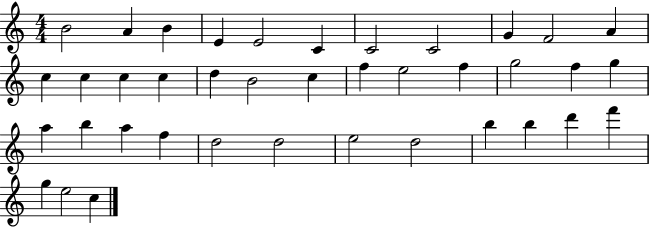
B4/h A4/q B4/q E4/q E4/h C4/q C4/h C4/h G4/q F4/h A4/q C5/q C5/q C5/q C5/q D5/q B4/h C5/q F5/q E5/h F5/q G5/h F5/q G5/q A5/q B5/q A5/q F5/q D5/h D5/h E5/h D5/h B5/q B5/q D6/q F6/q G5/q E5/h C5/q